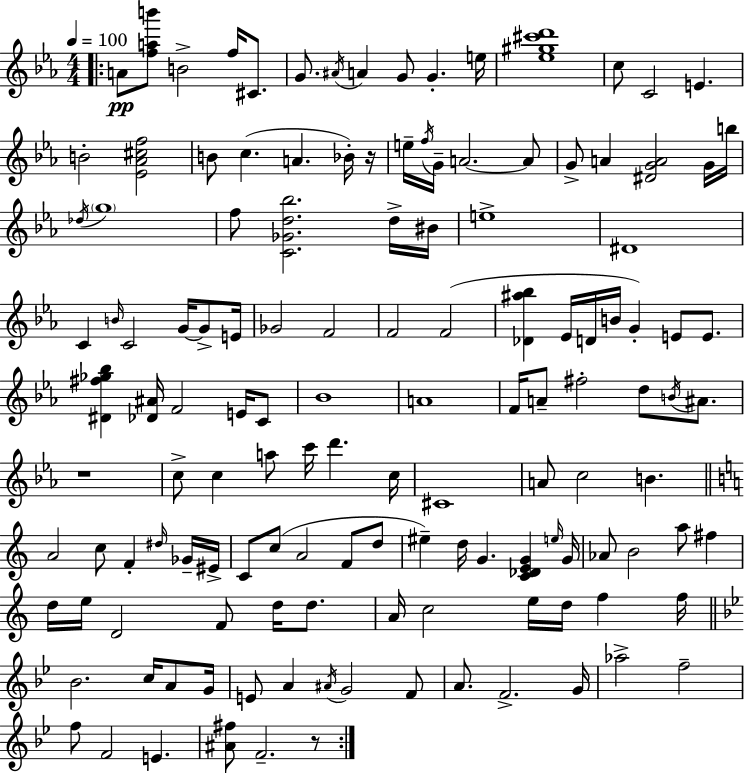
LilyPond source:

{
  \clef treble
  \numericTimeSignature
  \time 4/4
  \key c \minor
  \tempo 4 = 100
  \repeat volta 2 { \bar ".|:" a'8\pp <f'' a'' b'''>8 b'2-> f''16 cis'8. | g'8. \acciaccatura { ais'16 } a'4 g'8 g'4.-. e''16 | <ees'' gis'' cis''' d'''>1 | c''8 c'2 e'4. | \break b'2-. <ees' aes' cis'' f''>2 | b'8 c''4.( a'4. bes'16-.) r16 | e''16-- \acciaccatura { f''16 } g'16-- a'2.~ a'8 | g'8-> a'4 <dis' g' a'>2 g'16 b''16 | \break \acciaccatura { des''16 } \parenthesize g''1 | f''8 <c' ges' d'' bes''>2. d''16-> bis'16 | e''1-> | dis'1 | \break c'4 \grace { b'16 } c'2 g'16~ g'8-> e'16 | ges'2 f'2 | f'2 f'2( | <des' ais'' bes''>4 ees'16 d'16 b'16 g'4-.) e'8 e'8. | \break <dis' fis'' ges'' bes''>4 <des' ais'>16 f'2 e'16 c'8 | bes'1 | a'1 | f'16 a'8-- fis''2-. d''8 \acciaccatura { b'16 } ais'8. | \break r1 | c''8-> c''4 a''8 c'''16 d'''4. c''16 | cis'1 | a'8 c''2 b'4. | \break \bar "||" \break \key a \minor a'2 c''8 f'4-. \grace { dis''16 } ges'16-- eis'16-> | c'8 c''8( a'2 f'8 d''8 | eis''4--) d''16 g'4. <c' des' e' g'>4 \grace { e''16 } g'16 | aes'8 b'2 a''8 fis''4 | \break d''16 e''16 d'2 f'8 d''16 d''8. | a'16 c''2 e''16 d''16 f''4 f''16 | \bar "||" \break \key bes \major bes'2. c''16 a'8 g'16 | e'8 a'4 \acciaccatura { ais'16 } g'2 f'8 | a'8. f'2.-> g'16 | aes''2-> f''2-- | \break f''8 f'2 e'4. | <ais' fis''>8 f'2.-- r8 | }
}